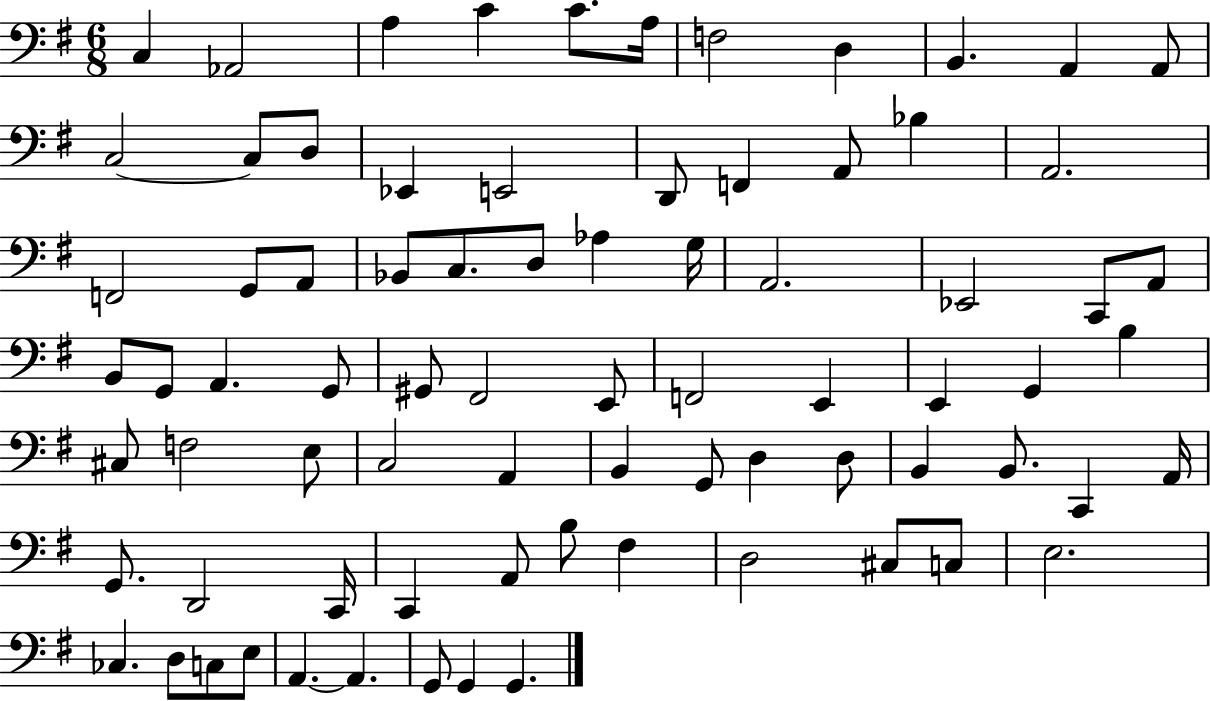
C3/q Ab2/h A3/q C4/q C4/e. A3/s F3/h D3/q B2/q. A2/q A2/e C3/h C3/e D3/e Eb2/q E2/h D2/e F2/q A2/e Bb3/q A2/h. F2/h G2/e A2/e Bb2/e C3/e. D3/e Ab3/q G3/s A2/h. Eb2/h C2/e A2/e B2/e G2/e A2/q. G2/e G#2/e F#2/h E2/e F2/h E2/q E2/q G2/q B3/q C#3/e F3/h E3/e C3/h A2/q B2/q G2/e D3/q D3/e B2/q B2/e. C2/q A2/s G2/e. D2/h C2/s C2/q A2/e B3/e F#3/q D3/h C#3/e C3/e E3/h. Cb3/q. D3/e C3/e E3/e A2/q. A2/q. G2/e G2/q G2/q.